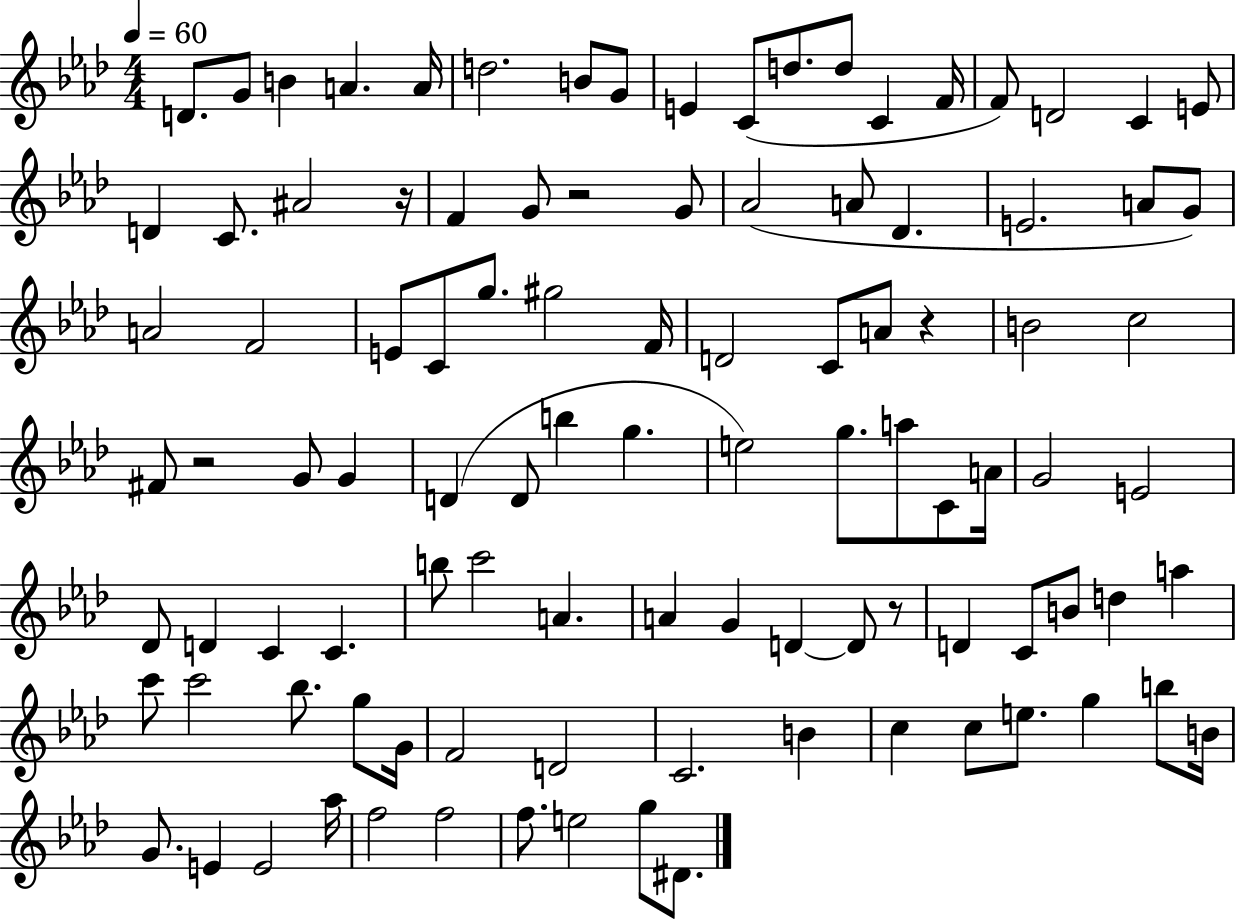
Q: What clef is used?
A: treble